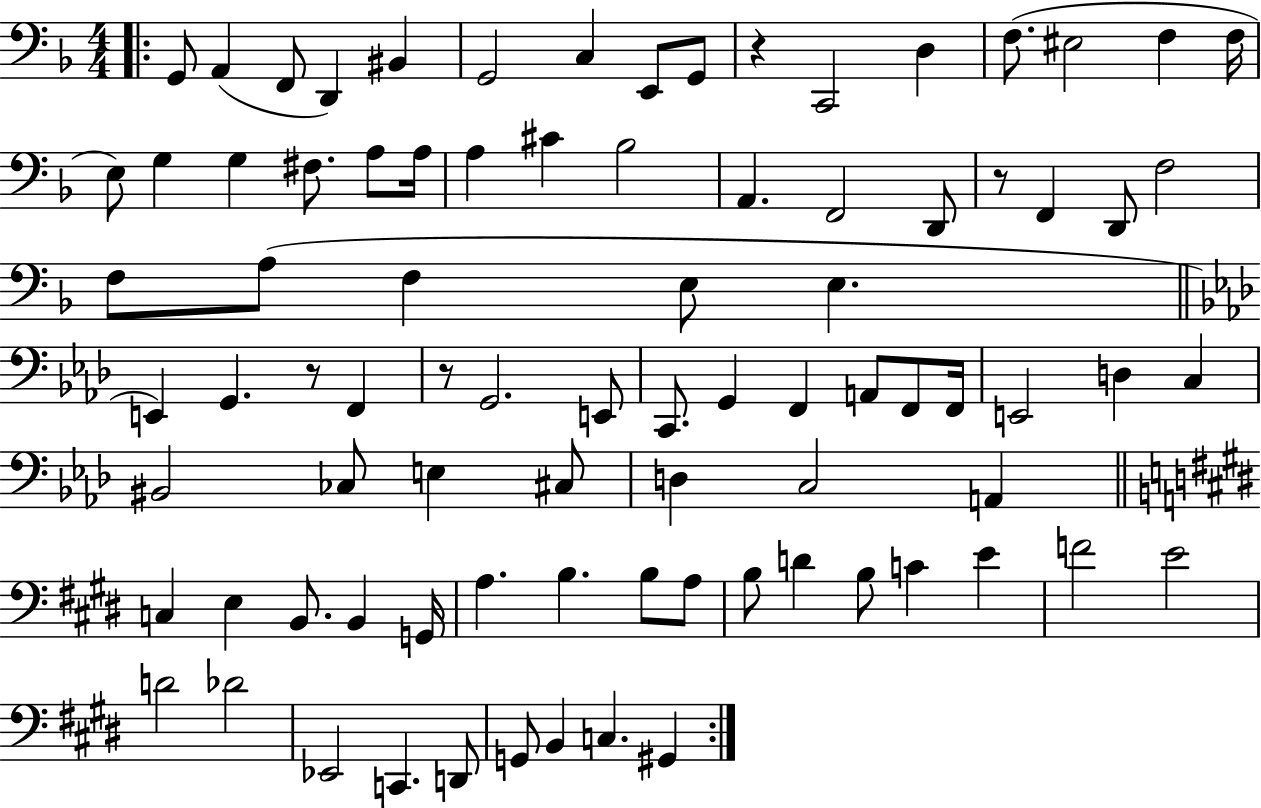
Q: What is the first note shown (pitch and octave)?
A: G2